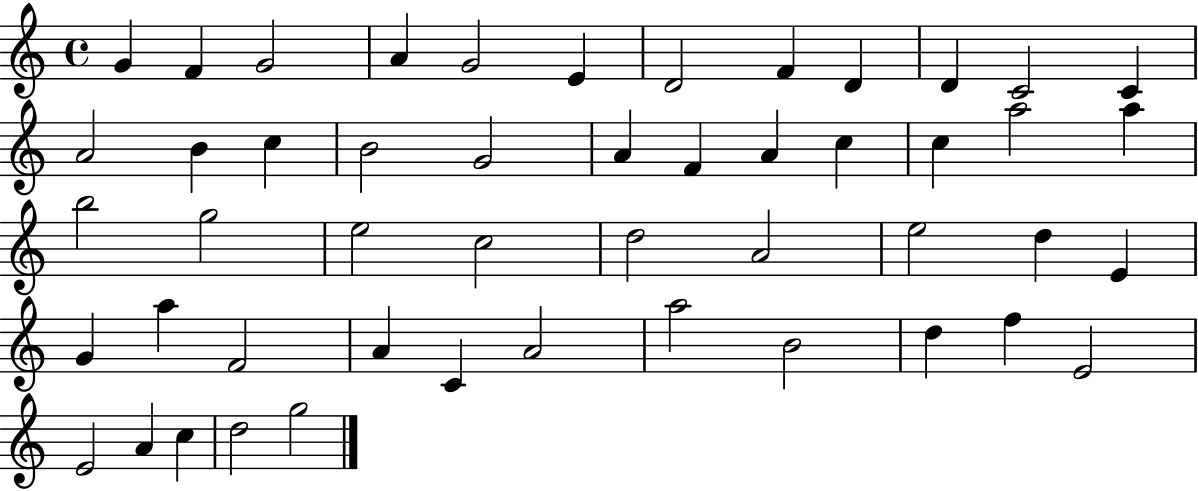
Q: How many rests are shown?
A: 0